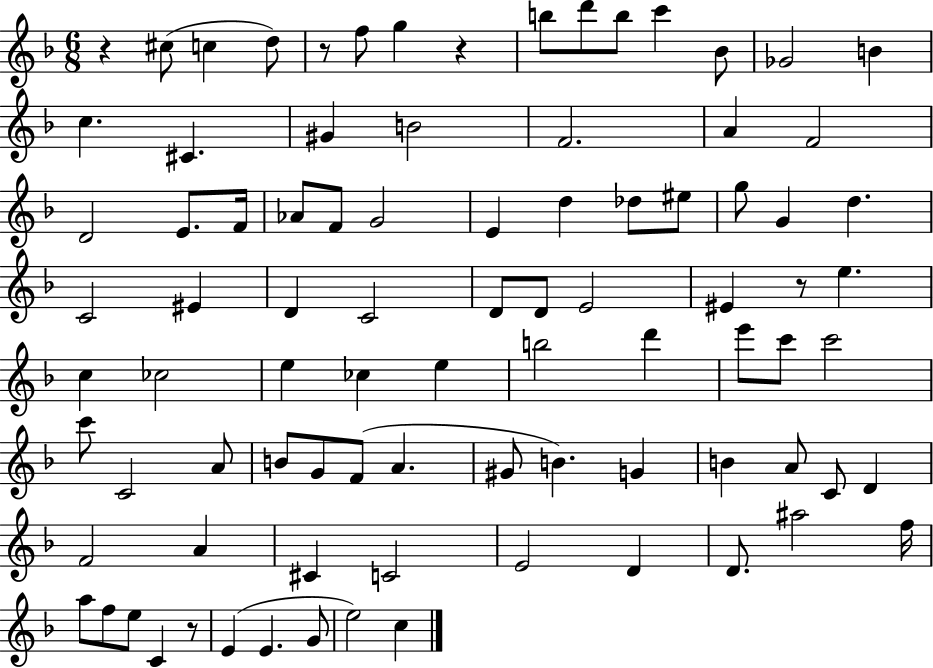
X:1
T:
M:6/8
L:1/8
K:F
z2 (^c =c2 d) | z f g2 z2 | =b d' =b c'2 _B | _G4 =B2 |
c3 ^C3 | ^G2 =B4 | F6 | A2 F4 |
D4 E3/2 F/2 | _A F G4 | E2 d2 _d ^e | g G2 d3 |
C4 ^E2 | D2 C4 | D D E4 | ^E2 z =e3 |
c2 _c4 | e2 _c2 e2 | =b4 d'2 | e' c' c'4 |
c' C4 A | =B G (F A3 | ^G =B3) =G2 | =B2 A C D2 |
F4 A2 | ^C2 =C4 | E4 D2 | D3/2 ^a4 f/2 |
a f e C2 z | (E2 E3 G | e4) c2 |]